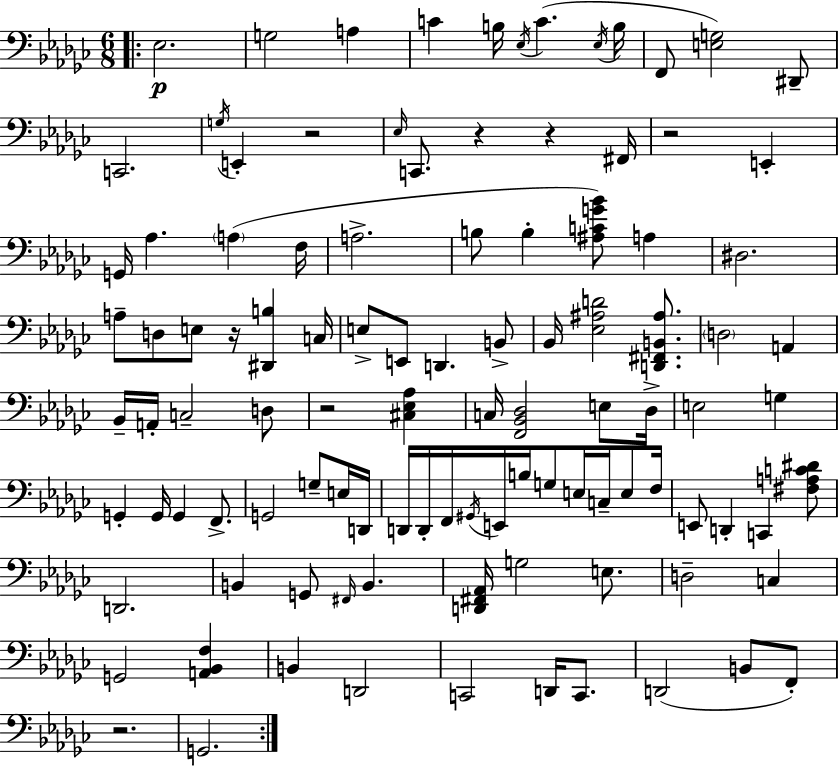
{
  \clef bass
  \numericTimeSignature
  \time 6/8
  \key ees \minor
  \repeat volta 2 { \bar ".|:" ees2.\p | g2 a4 | c'4 b16 \acciaccatura { ees16 } c'4.( \acciaccatura { ees16 } b16 | f,8 <e g>2) dis,8-- | \break c,2. | \acciaccatura { g16 } e,4-. r2 | \grace { ees16 } c,8. r4 r4 fis,16 | r2 e,4-. | \break g,16 aes4. \parenthesize a4( f16 | a2.-> | b8 b4-. <ais c' g' bes'>8) a4 | dis2. | \break a8-- d8 e8 r16 <dis, b>4 c16 | e8-> e,8 d,4. b,8-> | bes,16 <ees ais d'>2 <d, fis, b, ais>8. | \parenthesize d2 a,4 | \break bes,16-- a,16-. c2-- d8 | r2 <cis ees aes>4 | c16 <f, bes, des>2 e8 des16-> | e2 g4 | \break g,4-. g,16 g,4 f,8.-> | g,2 g8-- e16 d,16 | d,16 d,16-. f,16 \acciaccatura { gis,16 } e,16 b16 g8 e16 c16-- e8 f16 | e,8 d,4-. c,4 <fis a c' dis'>8 | \break d,2. | b,4 g,8 \grace { fis,16 } b,4. | <d, fis, aes,>16 g2 e8. | d2-- c4 | \break g,2 <a, bes, f>4 | b,4 d,2 | c,2 d,16 c,8. | d,2( b,8 f,8-.) | \break r2. | g,2. | }
}